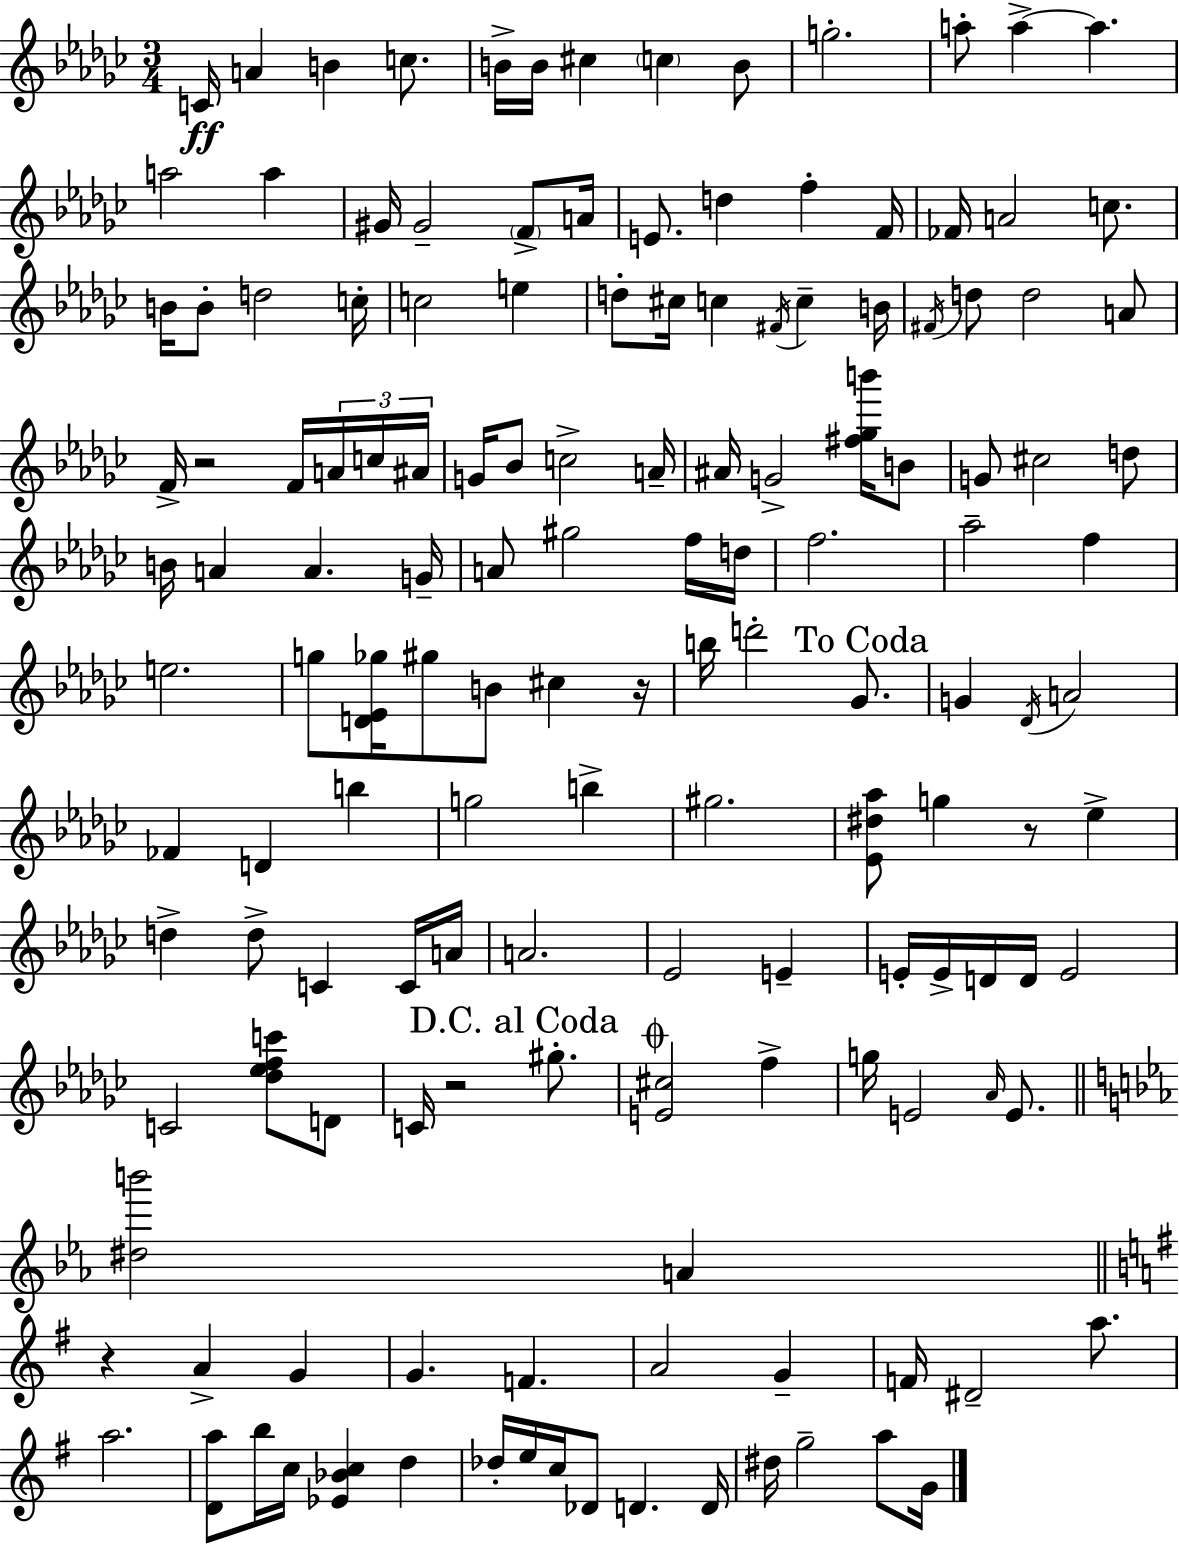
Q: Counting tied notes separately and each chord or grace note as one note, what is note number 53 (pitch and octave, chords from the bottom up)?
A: G4